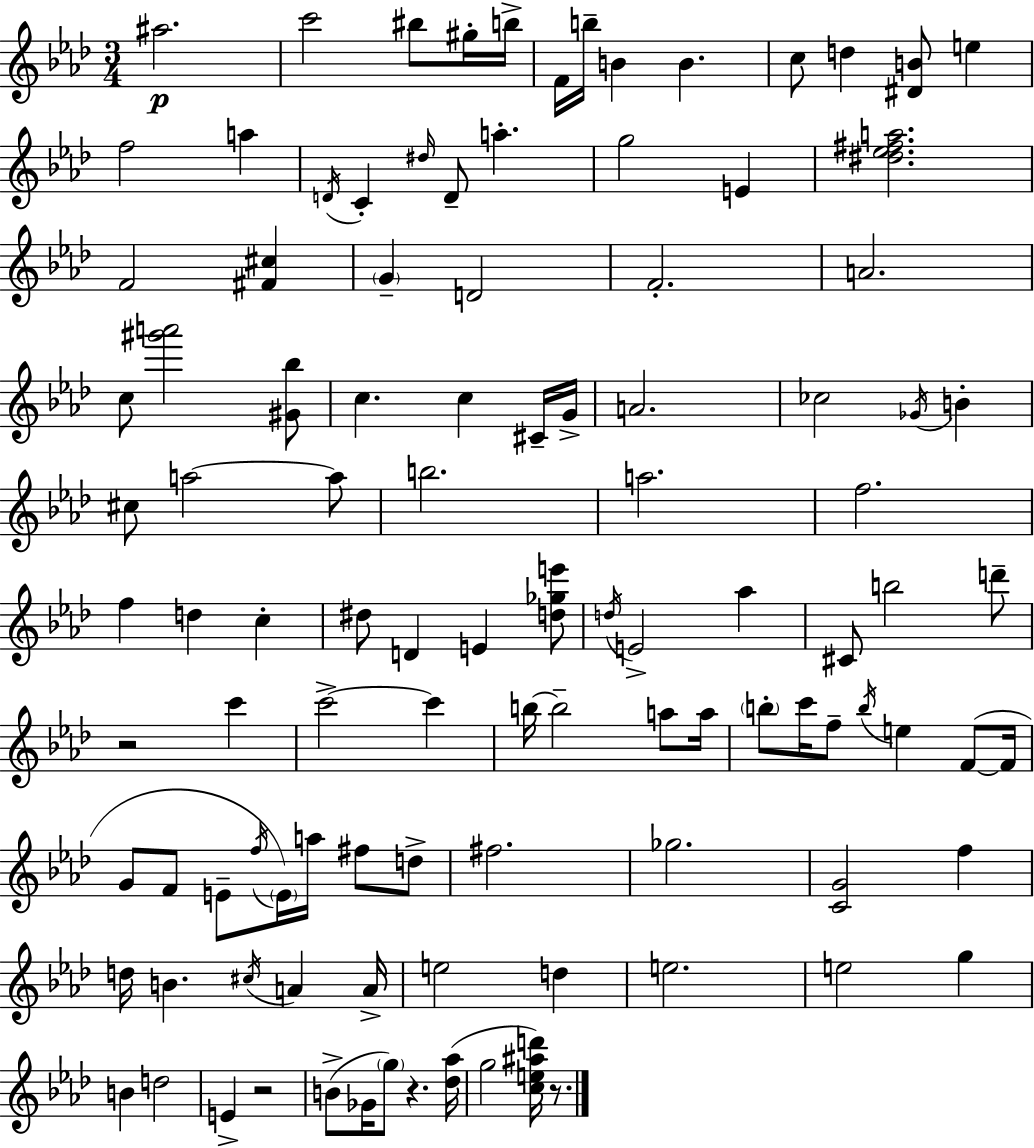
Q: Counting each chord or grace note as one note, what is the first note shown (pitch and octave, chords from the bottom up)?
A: A#5